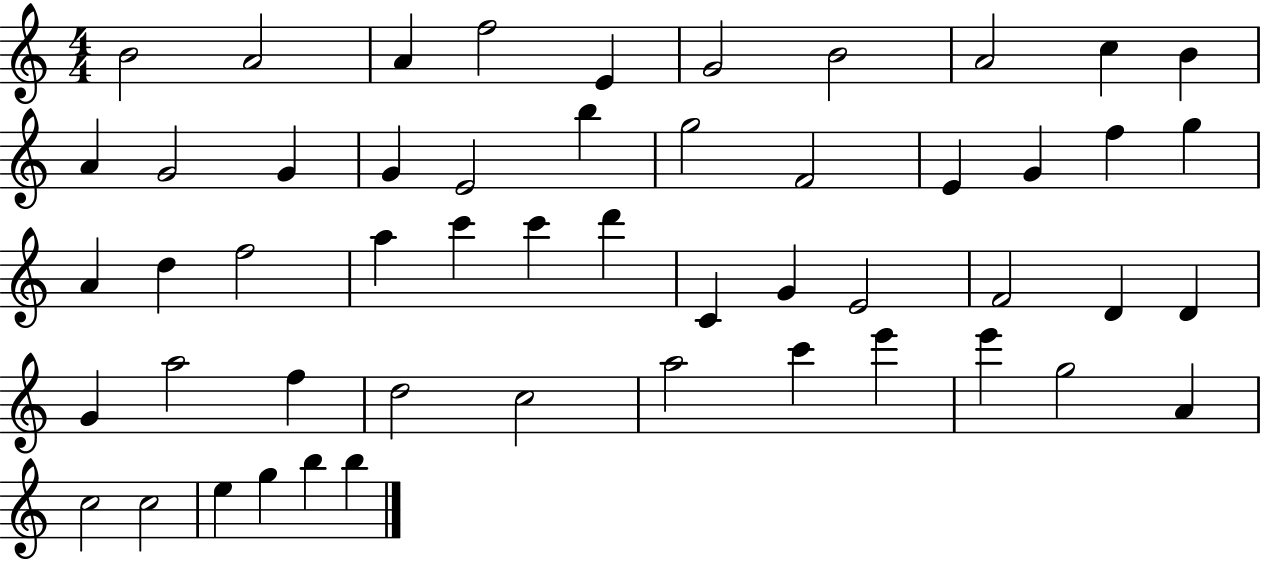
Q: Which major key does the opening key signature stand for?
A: C major